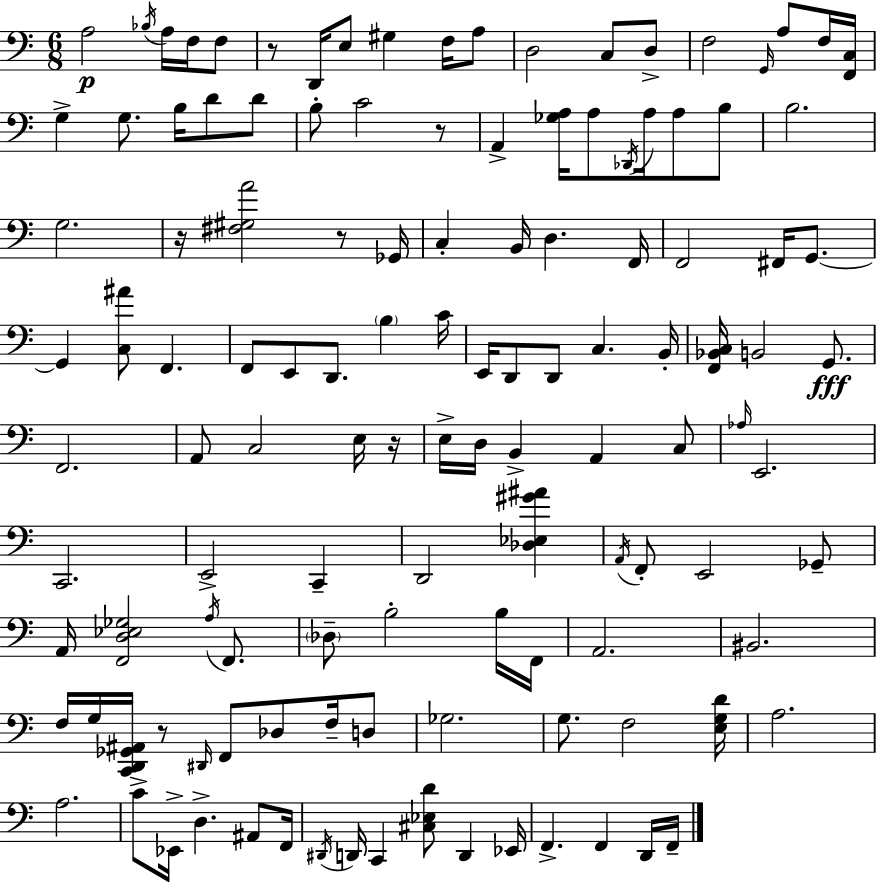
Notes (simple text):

A3/h {Bb3/s} A3/s F3/s F3/e R/e D2/s E3/e G#3/q F3/s A3/e D3/h C3/e D3/e F3/h {G2/s} A3/e F3/s [F2,C3]/s G3/q G3/e. B3/s D4/e D4/e B3/e C4/h R/e A2/q [Gb3,A3]/s A3/e {Db2/s} A3/s A3/e B3/e B3/h. G3/h. R/s [F#3,G#3,A4]/h R/e Gb2/s C3/q B2/s D3/q. F2/s F2/h F#2/s G2/e. G2/q [C3,A#4]/e F2/q. F2/e E2/e D2/e. B3/q C4/s E2/s D2/e D2/e C3/q. B2/s [F2,Bb2,C3]/s B2/h G2/e. F2/h. A2/e C3/h E3/s R/s E3/s D3/s B2/q A2/q C3/e {Ab3/s} E2/h. C2/h. E2/h C2/q D2/h [Db3,Eb3,G#4,A#4]/q {A2/s} F2/e E2/h Gb2/e A2/s [F2,D3,Eb3,Gb3]/h {A3/s} F2/e. Db3/e B3/h B3/s F2/s A2/h. B#2/h. F3/s G3/s [C2,D2,Gb2,A#2]/s R/e {D#2/s} F2/e Db3/e F3/s D3/e Gb3/h. G3/e. F3/h [E3,G3,D4]/s A3/h. A3/h. C4/e Eb2/s D3/q. A#2/e F2/s {D#2/s} D2/s C2/q [C#3,Eb3,D4]/e D2/q Eb2/s F2/q. F2/q D2/s F2/s